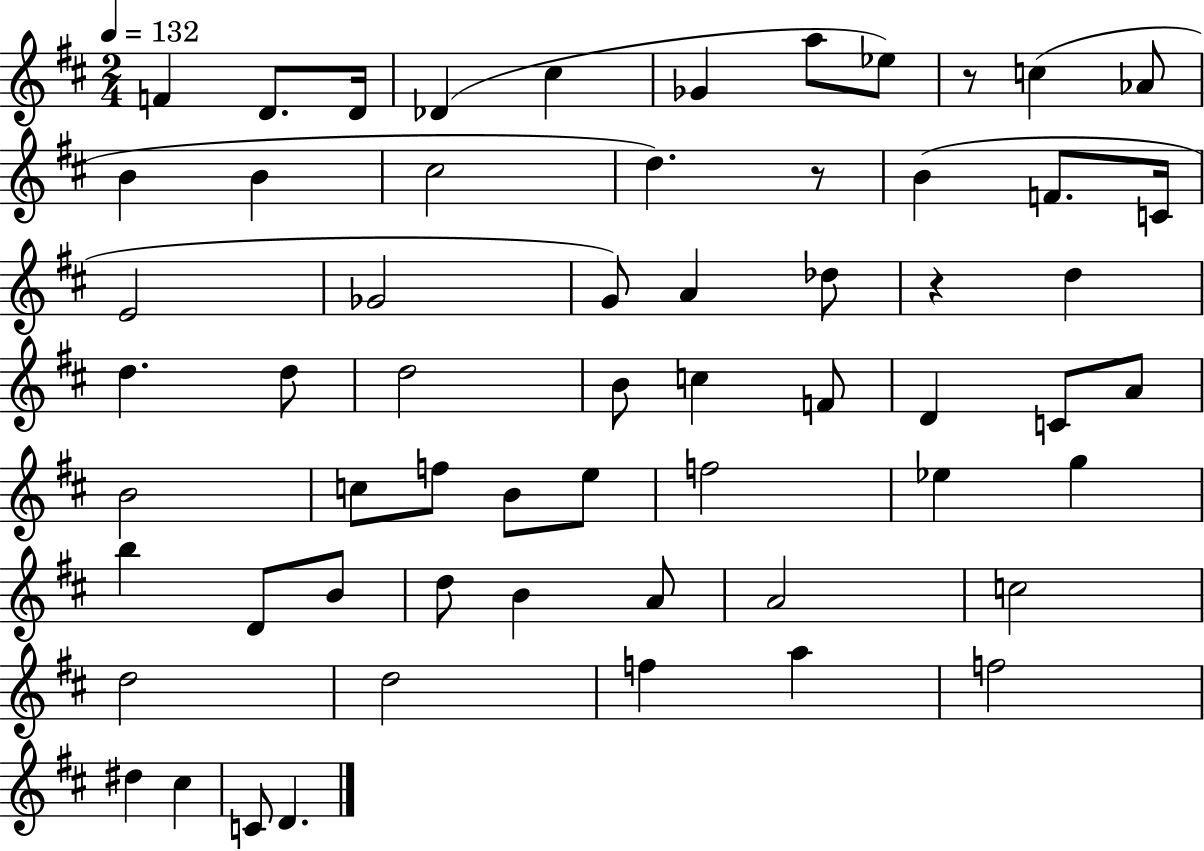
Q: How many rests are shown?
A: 3